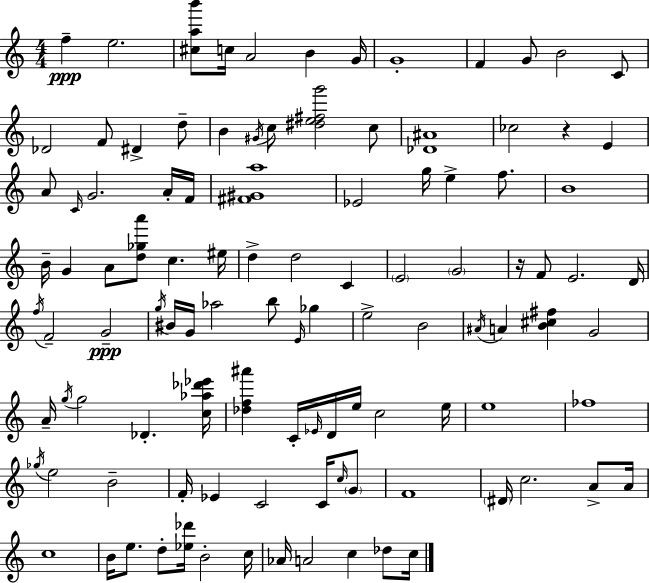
F5/q E5/h. [C#5,A5,B6]/e C5/s A4/h B4/q G4/s G4/w F4/q G4/e B4/h C4/e Db4/h F4/e D#4/q D5/e B4/q {G#4/s} C5/e [D#5,E5,F#5,G6]/h C5/e [Db4,A#4]/w Cb5/h R/q E4/q A4/e {C4/s} G4/h. A4/s F4/s [F#4,G#4,A5]/w Eb4/h G5/s E5/q F5/e. B4/w B4/s G4/q A4/e [D5,Gb5,A6]/e C5/q. E#5/s D5/q D5/h C4/q E4/h G4/h R/s F4/e E4/h. D4/s {F5/s} F4/h G4/h {G5/s} B#4/s G4/s Ab5/h B5/e {E4/s} Gb5/q E5/h B4/h {A#4/s} A4/q [B4,C#5,F#5]/q G4/h A4/s {G5/s} G5/h Db4/q. [C5,Ab5,Db6,Eb6]/s [Db5,F5,A#6]/q C4/s {Eb4/s} D4/s E5/s C5/h E5/s E5/w Fb5/w {Gb5/s} E5/h B4/h F4/s Eb4/q C4/h C4/s {C5/s} G4/e F4/w D#4/s C5/h. A4/e A4/s C5/w B4/s E5/e. D5/e [Eb5,Db6]/s B4/h C5/s Ab4/s A4/h C5/q Db5/e C5/s